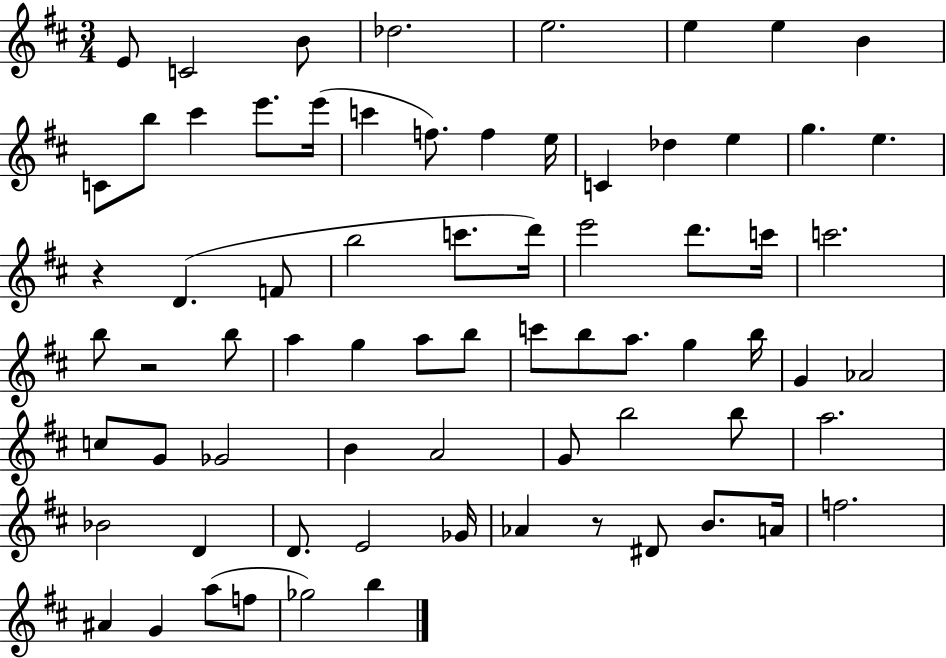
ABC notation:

X:1
T:
M:3/4
L:1/8
K:D
E =C4 B | _d6 | e6 | e2 e2 B2 |
=C b ^c'2 e'3/2 (e'/2 | =c'2 =f3/2) =f2 e/2 | =C2 _d2 e2 | g3 e3 |
z2 (D3 =F | b4 =c'3/2 d'/2) | e'4 d'3/2 =c'/2 | =c'6 |
b z4 b | a2 g2 a b | =c' b a3/2 g2 b/2 | G2 _A4 |
=c G _G4 | B2 A4 | G b4 b | a6 |
_B4 D2 | D3/2 E4 _G/2 | _A2 z ^D B3/2 =A/2 | =f6 |
^A2 G2 (=a =f | _g4) b2 |]